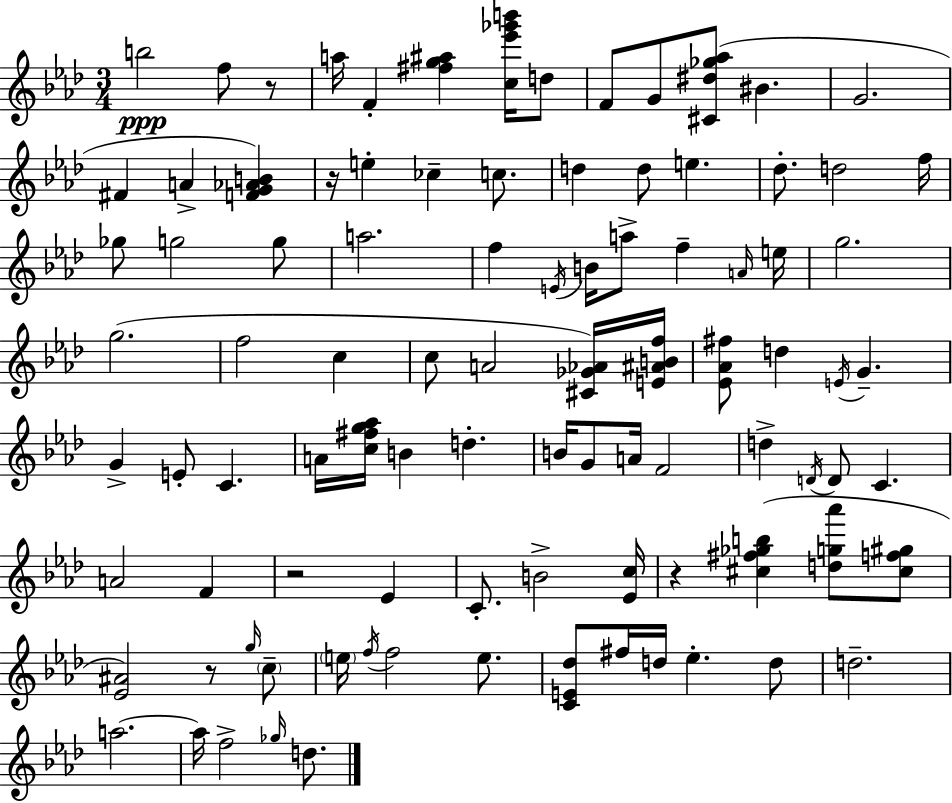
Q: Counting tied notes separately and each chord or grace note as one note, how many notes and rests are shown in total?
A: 94